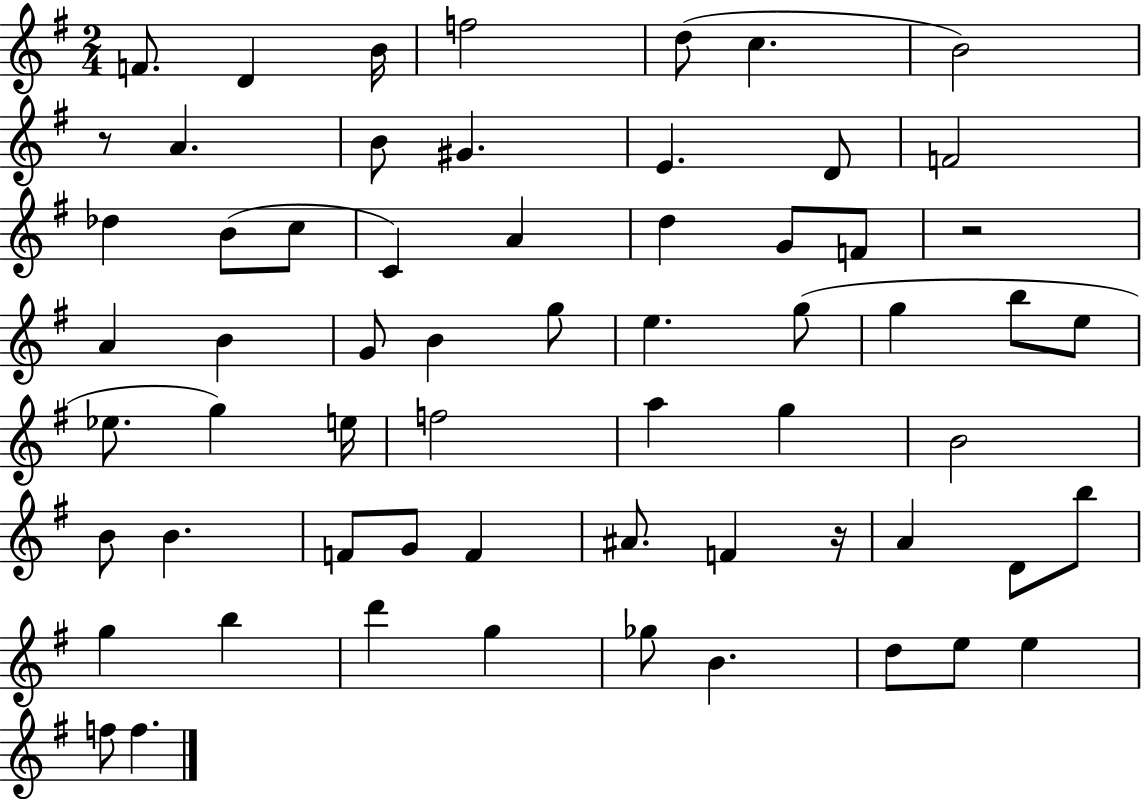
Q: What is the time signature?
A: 2/4